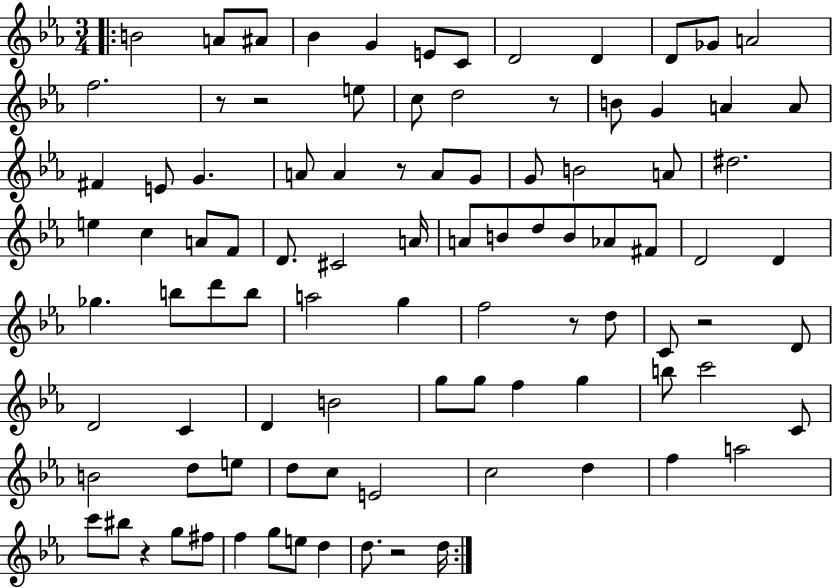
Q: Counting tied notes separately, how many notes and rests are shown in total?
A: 95